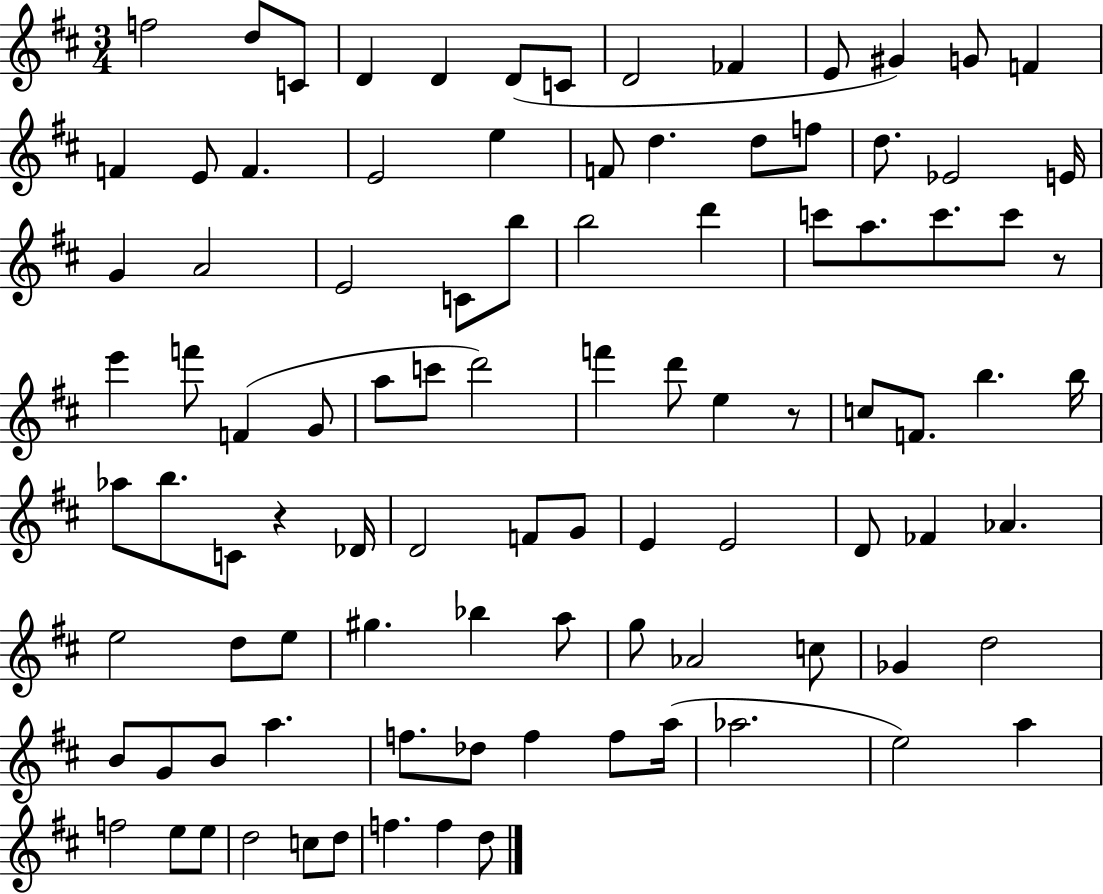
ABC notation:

X:1
T:
M:3/4
L:1/8
K:D
=f4 d =C | D2 D2 (D =C | D4 _F2 | E ^G2) =G =F2 |
=F2 E =F3 | E4 e2 | =F d3 d =f | d3/2 _E4 =E/2 |
G2 A4 | E4 =C b | b4 d'2 | =c' a3/2 =c'3/2 =c' z |
e'2 =f' (=F2 G | a =c' d'4) | =f'2 d' e2 z | =c =F3/2 b3 b/2 |
_a b3/2 =C z2 _D/2 | D4 =F G | E2 E4 | D _F2 _A3 |
e4 d e | ^g3 _b2 a | g _A4 =c | _G2 d4 |
B G B a3 | =f3/2 _d =f2 =f (a/2 | _a6 | e4) a2 |
=f4 e e | d4 =c d | =f3 =f2 d |]